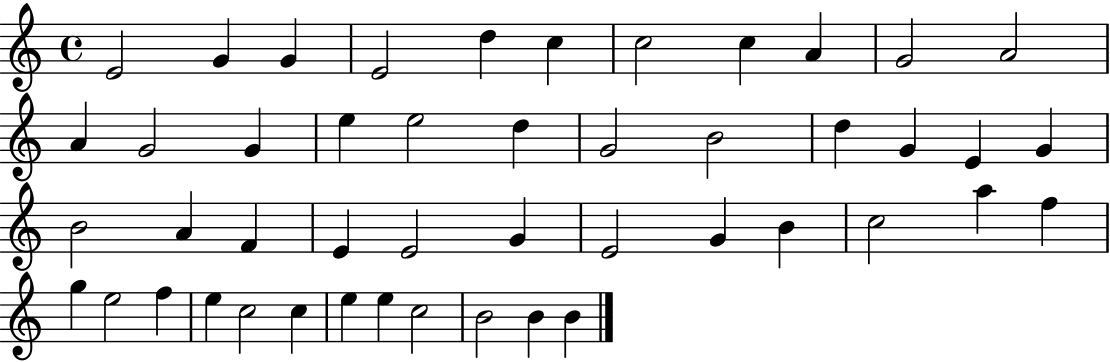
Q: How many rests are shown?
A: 0